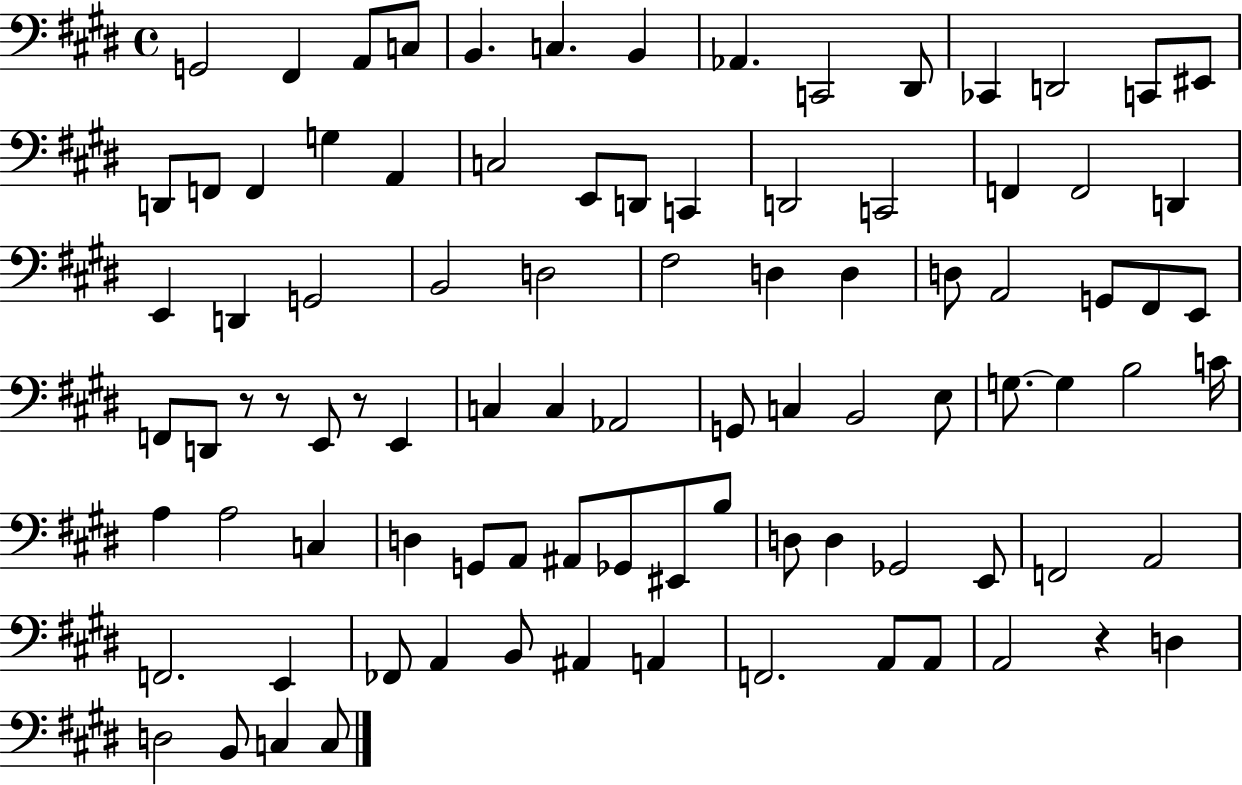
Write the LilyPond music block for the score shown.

{
  \clef bass
  \time 4/4
  \defaultTimeSignature
  \key e \major
  g,2 fis,4 a,8 c8 | b,4. c4. b,4 | aes,4. c,2 dis,8 | ces,4 d,2 c,8 eis,8 | \break d,8 f,8 f,4 g4 a,4 | c2 e,8 d,8 c,4 | d,2 c,2 | f,4 f,2 d,4 | \break e,4 d,4 g,2 | b,2 d2 | fis2 d4 d4 | d8 a,2 g,8 fis,8 e,8 | \break f,8 d,8 r8 r8 e,8 r8 e,4 | c4 c4 aes,2 | g,8 c4 b,2 e8 | g8.~ g4 b2 c'16 | \break a4 a2 c4 | d4 g,8 a,8 ais,8 ges,8 eis,8 b8 | d8 d4 ges,2 e,8 | f,2 a,2 | \break f,2. e,4 | fes,8 a,4 b,8 ais,4 a,4 | f,2. a,8 a,8 | a,2 r4 d4 | \break d2 b,8 c4 c8 | \bar "|."
}